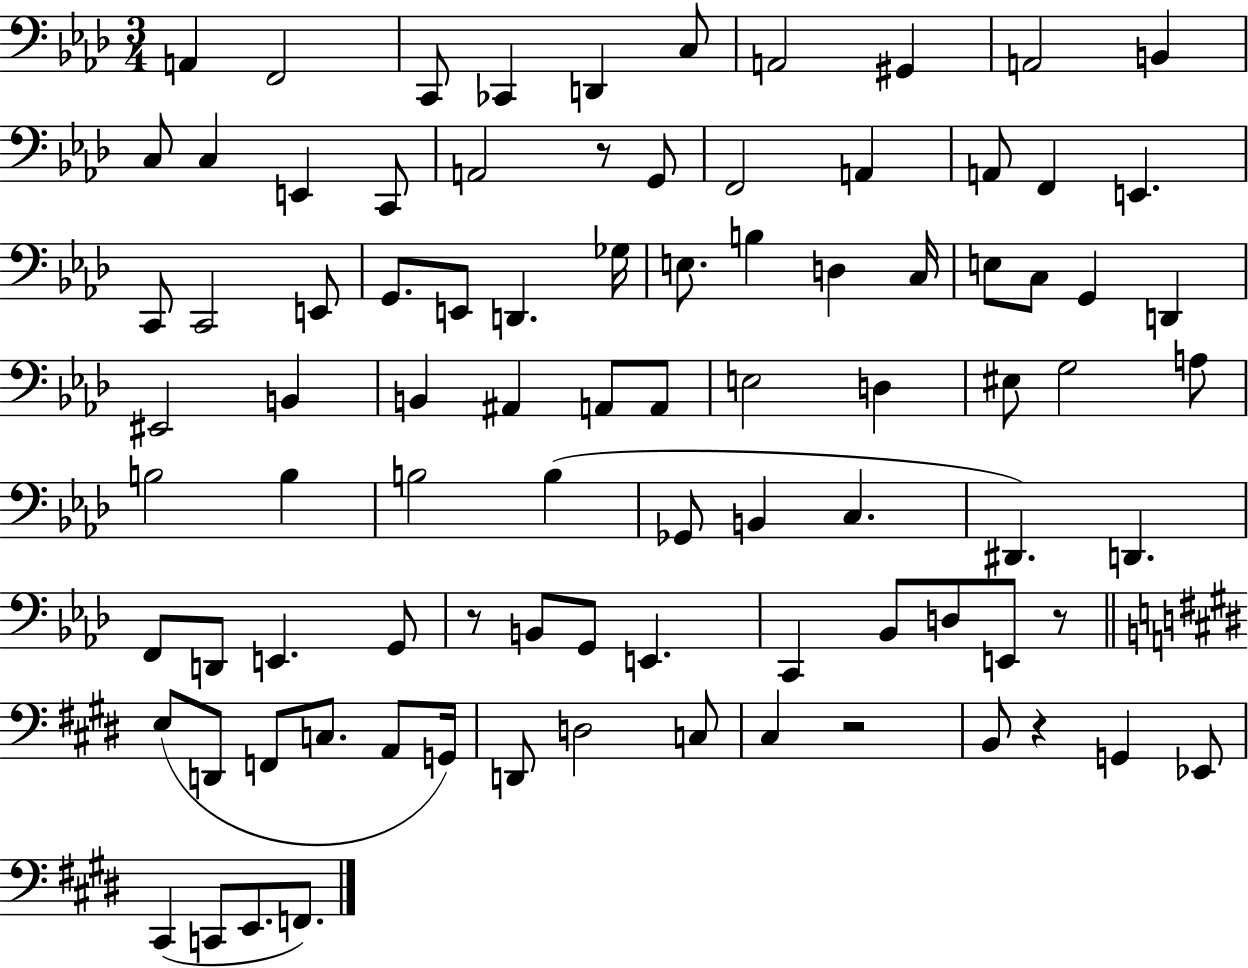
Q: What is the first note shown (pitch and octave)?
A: A2